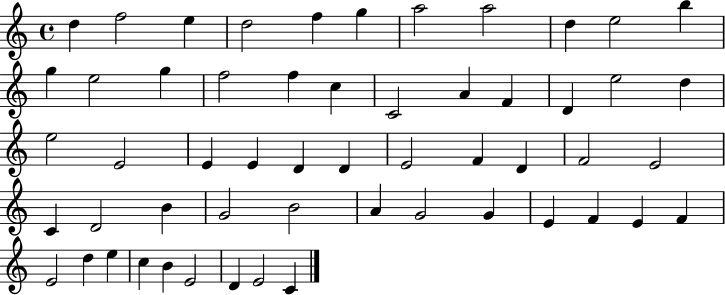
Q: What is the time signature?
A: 4/4